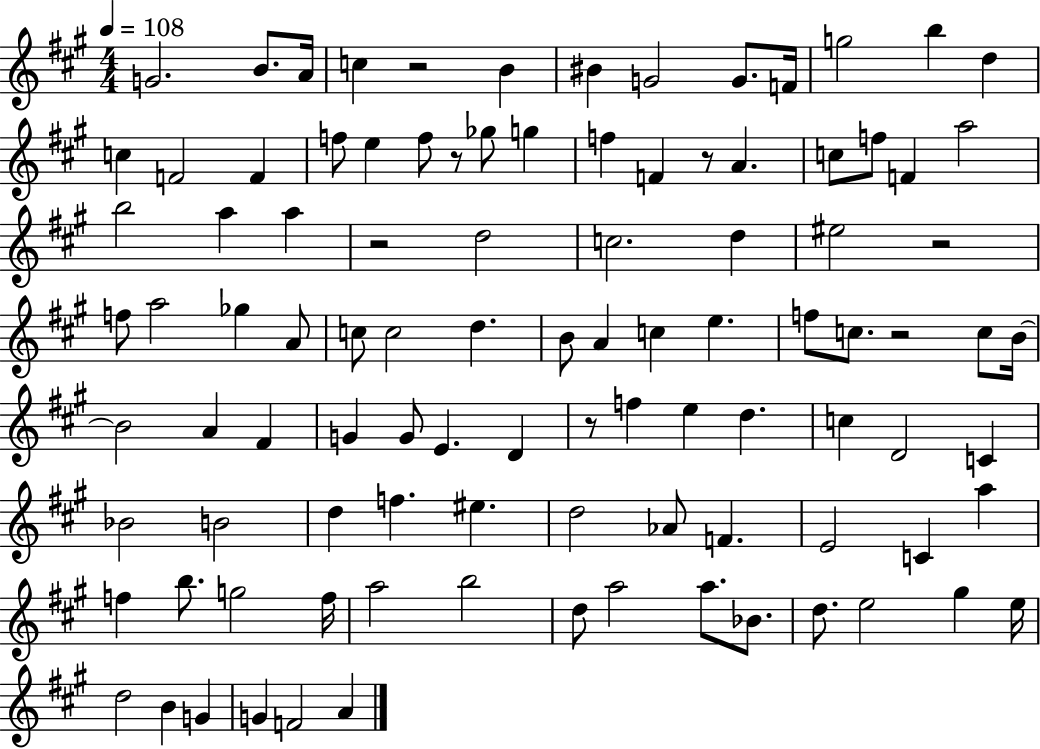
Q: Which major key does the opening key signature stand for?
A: A major